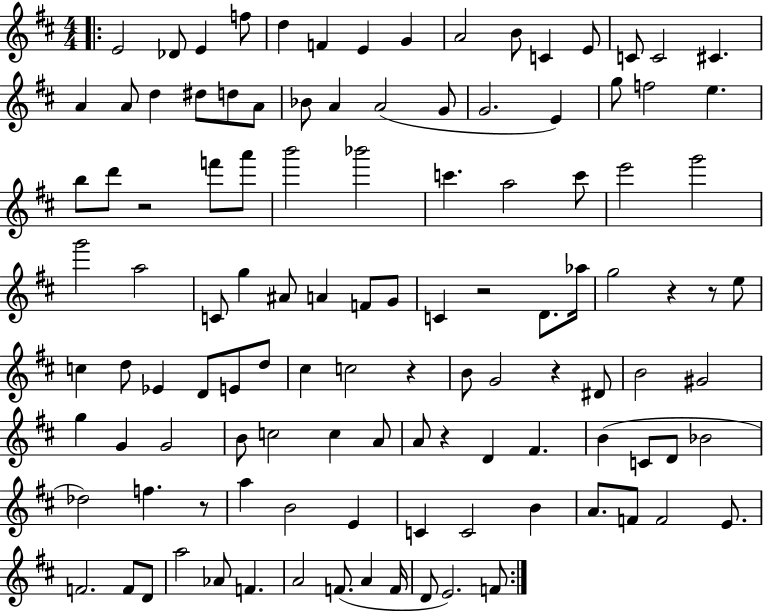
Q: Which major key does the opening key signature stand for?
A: D major